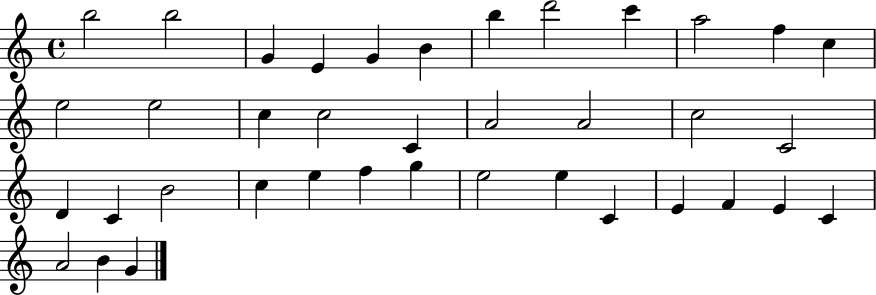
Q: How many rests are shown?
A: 0